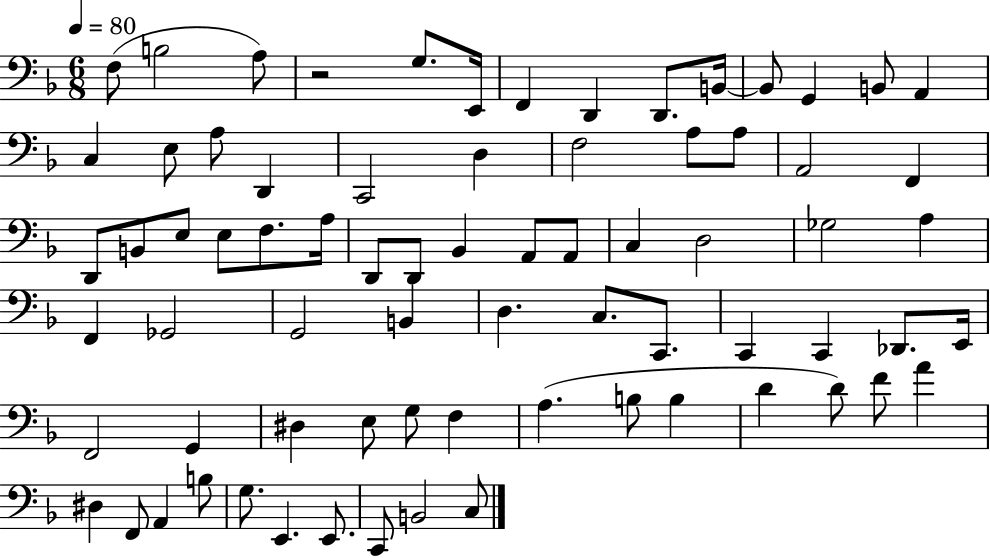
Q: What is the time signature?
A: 6/8